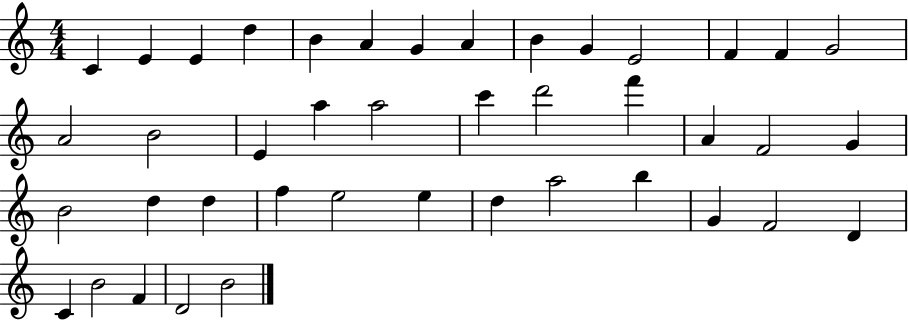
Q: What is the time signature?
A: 4/4